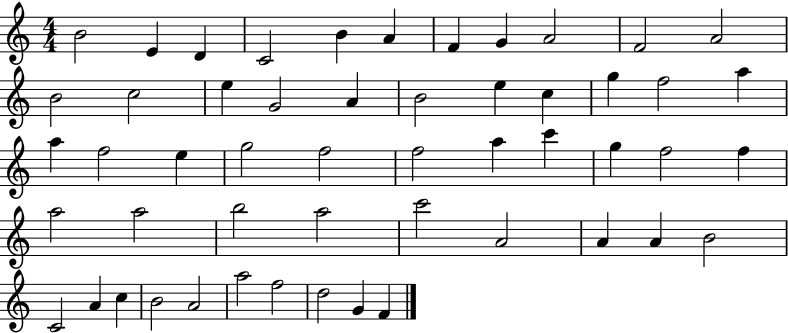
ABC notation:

X:1
T:
M:4/4
L:1/8
K:C
B4 E2 D2 | C4 B2 A2 | F2 G2 A4 | F4 A4 |
B4 c4 | e2 G4 A2 | B4 e2 c2 | g2 f4 a2 |
a2 f4 e2 | g4 f4 | f4 a2 c'2 | g2 f4 f2 |
a4 a4 | b4 a4 | c'4 A4 | A2 A2 B4 |
C4 A2 c2 | B4 A4 | a4 f4 | d4 G2 F2 |]